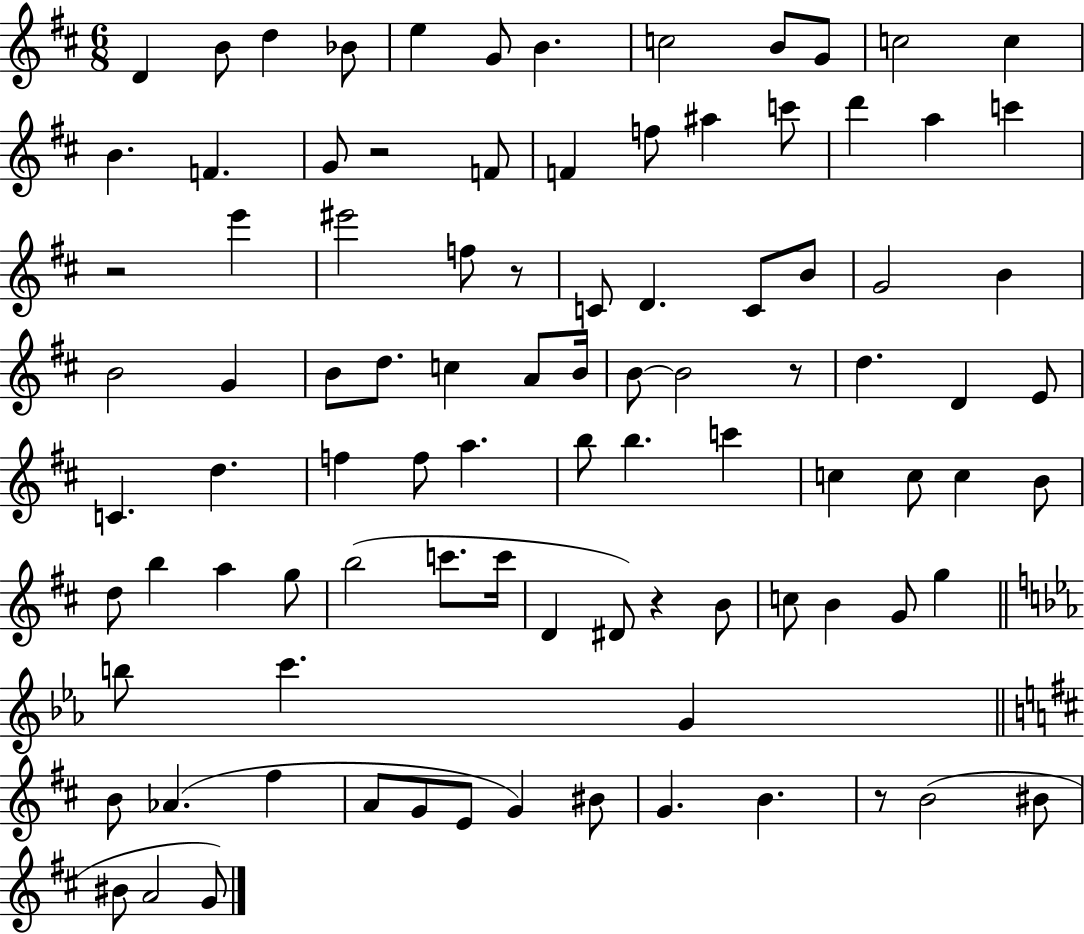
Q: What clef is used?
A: treble